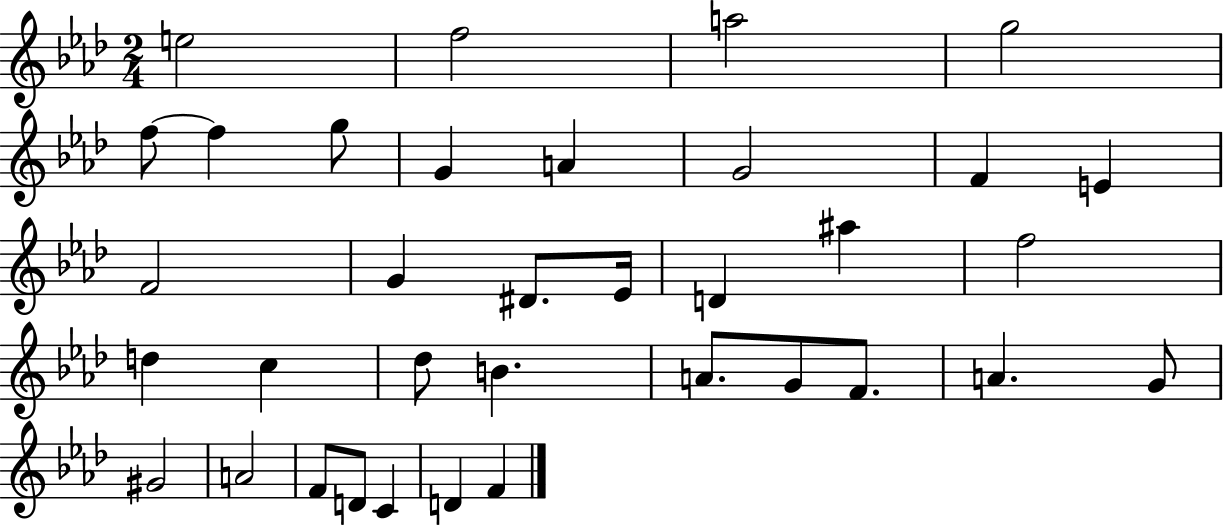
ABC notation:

X:1
T:
M:2/4
L:1/8
K:Ab
=e4 | f4 | =a4 | g4 |
f- f2 g | G2 =A2 | G4 | F2 =E2 |
F4 | G2 ^D3/2 E/2 | =D2 ^a2 | f4 |
=d2 c2 | d =B3 | =A3/2 G F3/2 | =A3 G |
^G4 | =A4 | F =D C2 | =D2 F2 |]